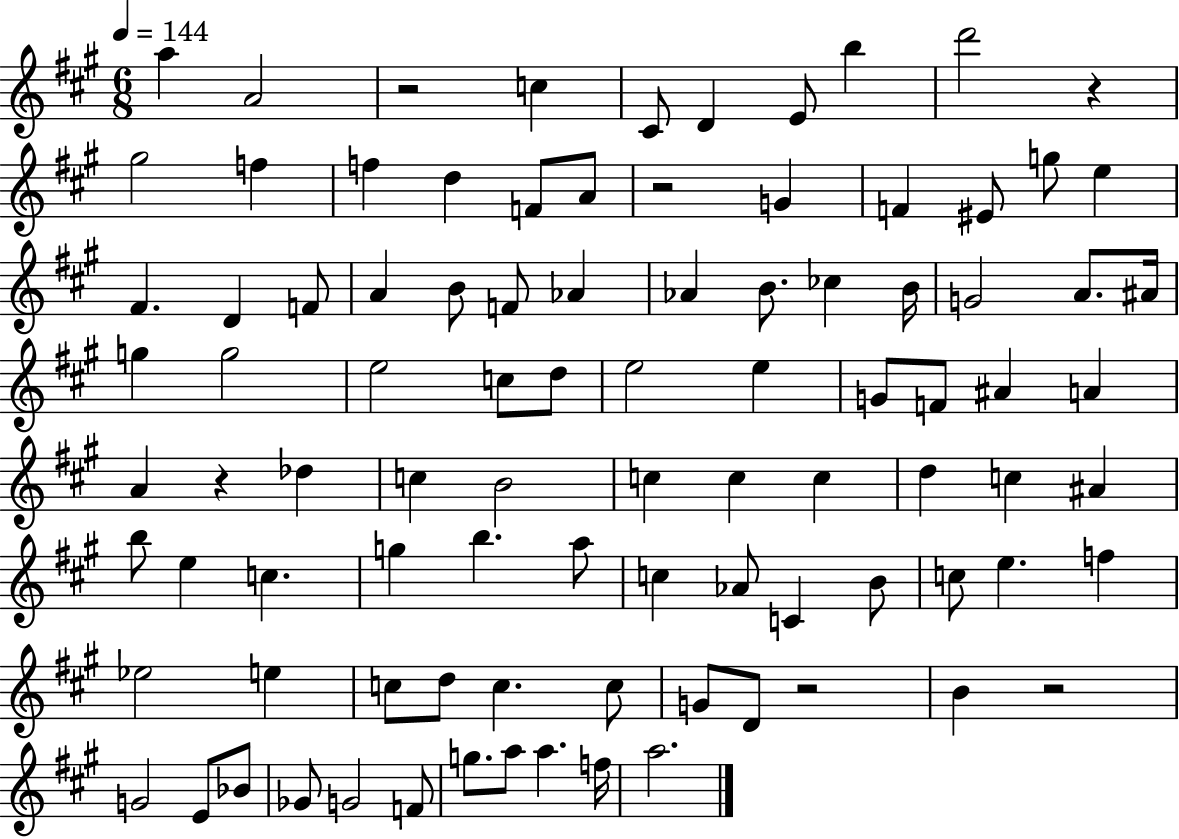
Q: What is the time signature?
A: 6/8